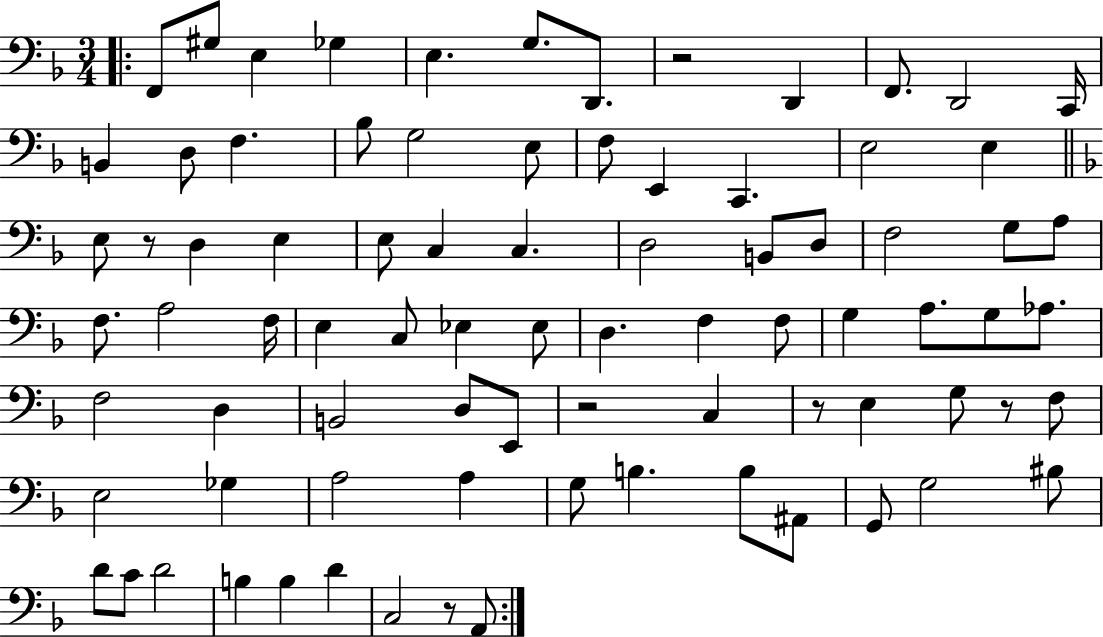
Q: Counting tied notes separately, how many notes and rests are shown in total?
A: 82